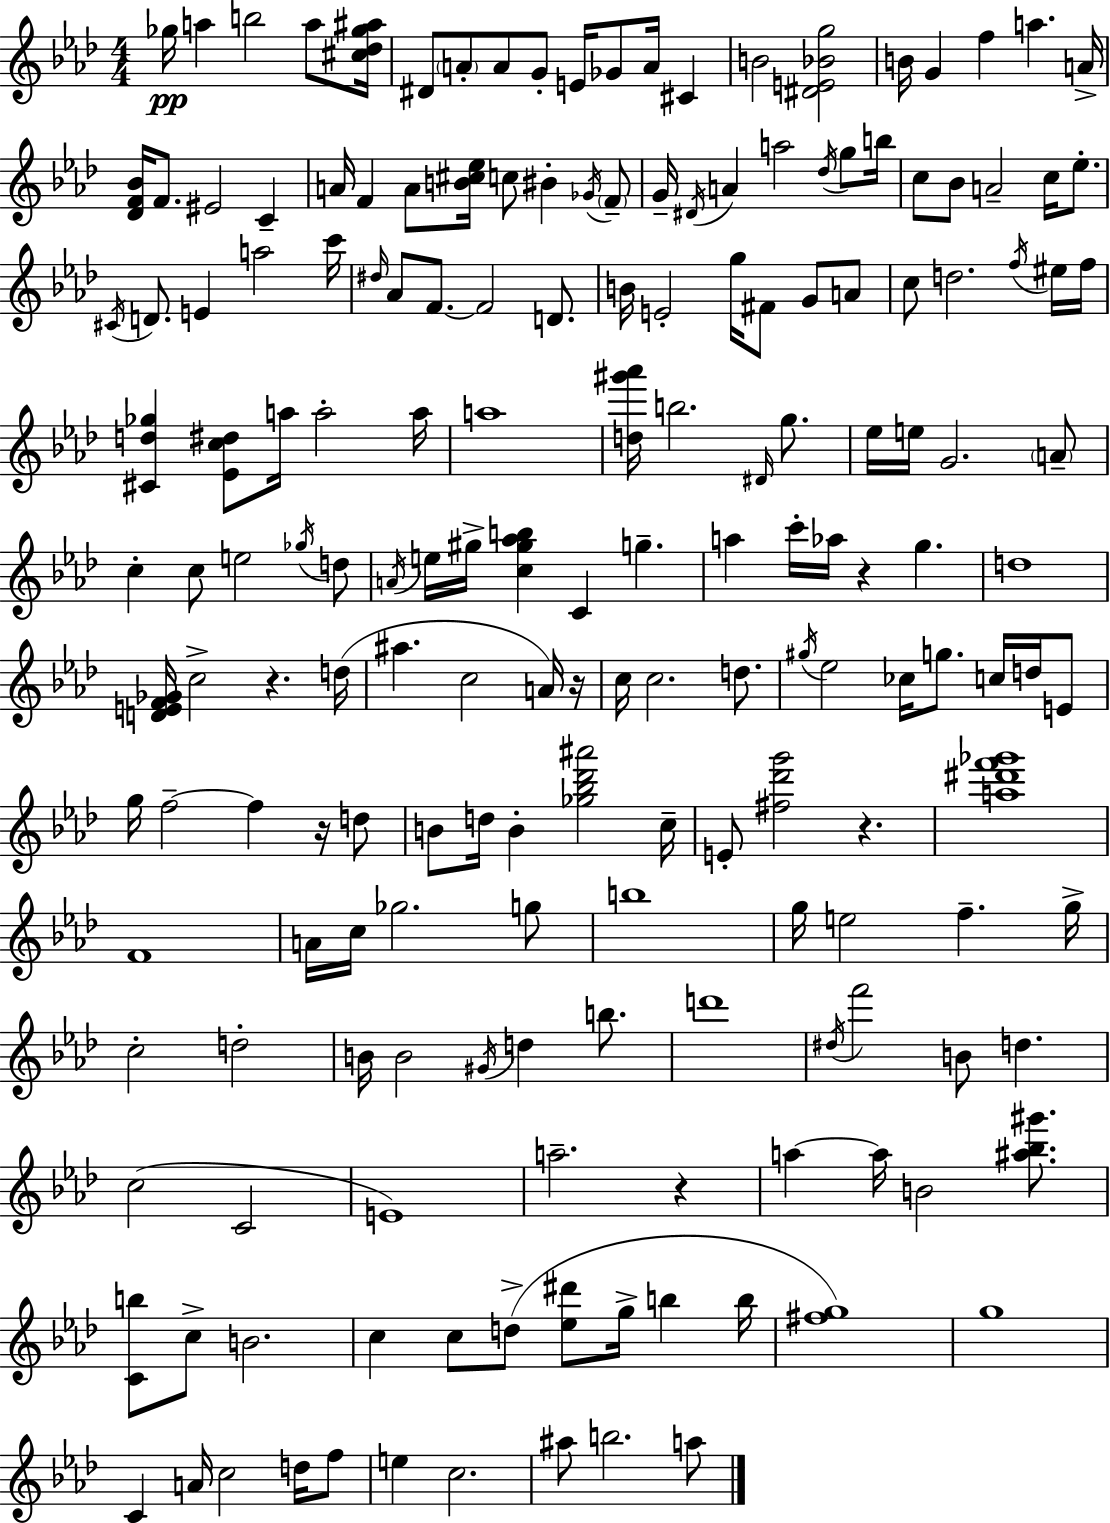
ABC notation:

X:1
T:
M:4/4
L:1/8
K:Ab
!pp!_g/2 =a2 =b4 =a [^cd_g^a]/2 | ^D .=A =A .G =E/2 _G =A/2 ^C2 | =B4 [^D=E_Bg]4 | =B/2 G2 f2 =a3 !accent!=A/2 |
[DFB]/2 F3/2 ^E4 !tenuto!C2 | =A/2 F2 =A [=B^ce]/2 =c .^B2 {/_G/2} !tenuto!F | !tenuto!G/2 {/^D/2} =A2 =a4 {/_d/2} g =b/2 | c B !tenuto!=A4 c/2 .e3/2 |
{/^C/2} =D3/2 =E2 =a4 =c'/2 | {^d/2} A F3/2- F4 =D3/2 | =B/2 .=E4 g/2 ^F G =A | c =d6 {/f/2} ^e/2 f/2 |
[^C=d_g]2 [E=c^d] =a/2 .=a4 =a/2 | =a8 | [=d^g'a']/2 =b6 {^D/2} =g3/2 | e/2 =e/2 G6 !tenuto!=A |
.c2 c =e4 {/_g/2} =d | {/=A/2} =e/2 !accent!^g/2 [c^g_a=b]2 C2 !tenuto!=g3 | =a2 .c'/2 _a/2 z2 g3 | =d8 |
[=D=EF_G]/2 !accent!c4 z3 (=d/2 | ^a3 c4 =A/2) z/2 | c/2 c6 =d3/2 | {/^g/2} e4 _c/2 =g3/2 =c/2 =d/2 =E |
g/2 !tenuto!f4- f2 z/2 =d | =B =d/2 .=B2 [_g_b_d'^a']4 !tenuto!c/2 | .=E [^fd'g']4 z3 | [=a^d'f'_g']8 |
F8 | =A/2 c/2 _g6 =g | =b8 | g/2 =e4 !tenuto!f3 !accent!g/2 |
.c4 .=d4 | =B/2 =B4 {/^G/2} =d2 =b3/2 | =d'8 | {/^d/2} f'4 =B =d3 |
(c4 C4 | =E8) | !tenuto!=a6 z2 | =a2- =a/2 =B4 [^a_b^g']3/2 |
[C=b] !accent!c =B6 | c2 c (!accent!=d [e^d'] !accent!g/2 =b2 =b/2 | [^fg]8) | g8 |
C2 =A/2 c4 =d/2 f | =e2 c6 | ^a =b6 =a |]